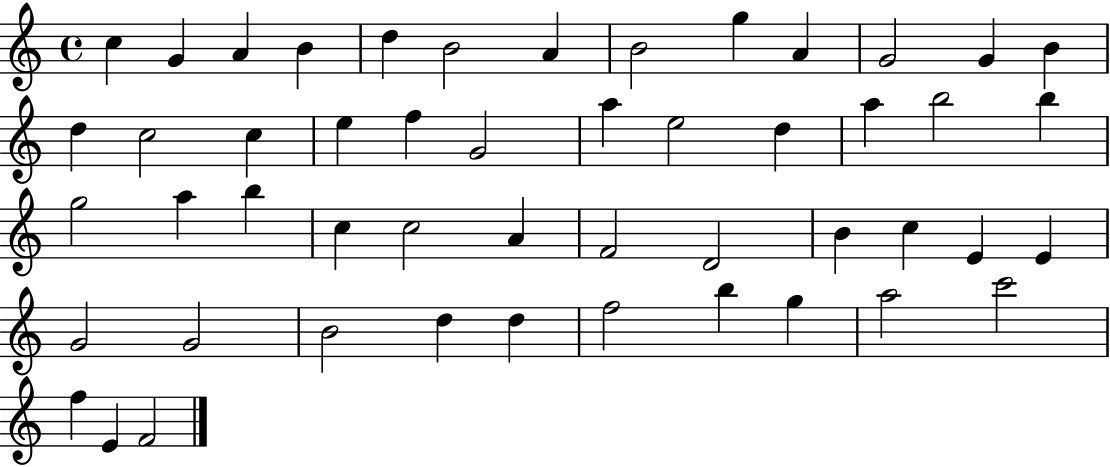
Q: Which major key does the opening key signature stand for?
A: C major